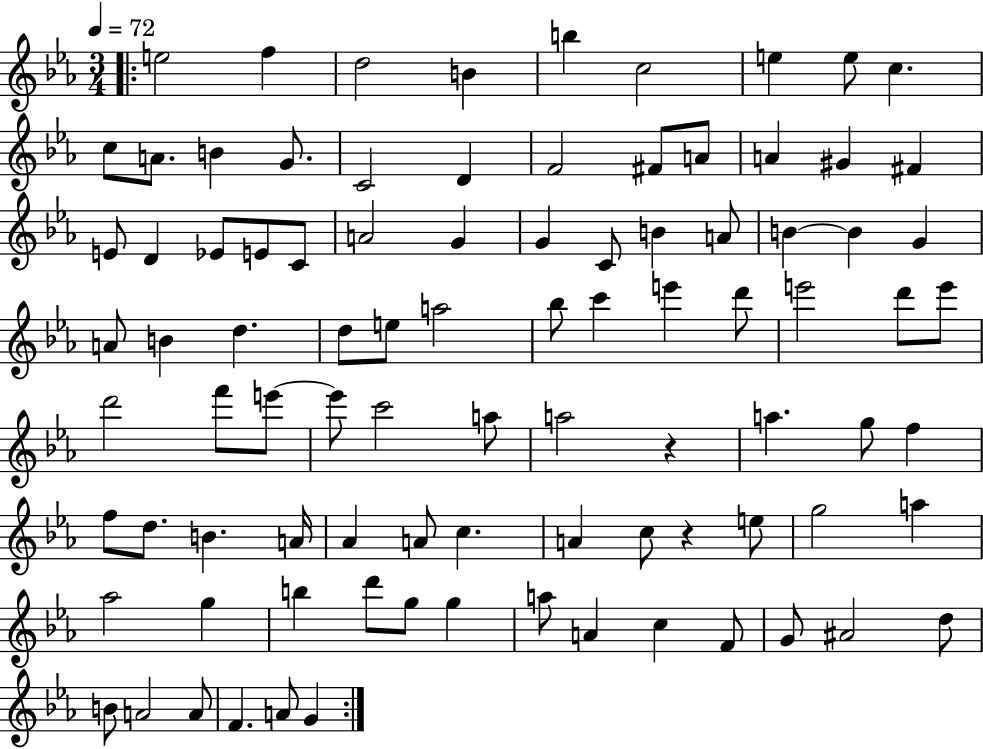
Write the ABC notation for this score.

X:1
T:
M:3/4
L:1/8
Q:1/4=72
K:Eb
|: =e4 f2 | d4 =B2 | =b2 c4 | =e2 =e c3 |
c =A3/2 =B2 G3/2 | C4 D2 | F4 ^F =A | =A2 ^G2 ^F2 |
=E D2 _E =E C | =A4 G2 | G2 C =B2 =A | =B2- =B2 G2 |
=A =B2 d3 | d =e =a4 | b c'2 =e'2 d' | =e'4 d' =e' |
d'4 f' =e'- | =e' c'4 =a | =a4 z2 | =a3 g f2 |
f d3/2 =B3 =A/2 | A2 =A c3 | =A2 c z2 =e | g4 =a2 |
a4 g2 | =b2 d' g g2 | =a =A2 c2 F | G ^A4 d |
=B =A4 =A | F3 =A G2 :|